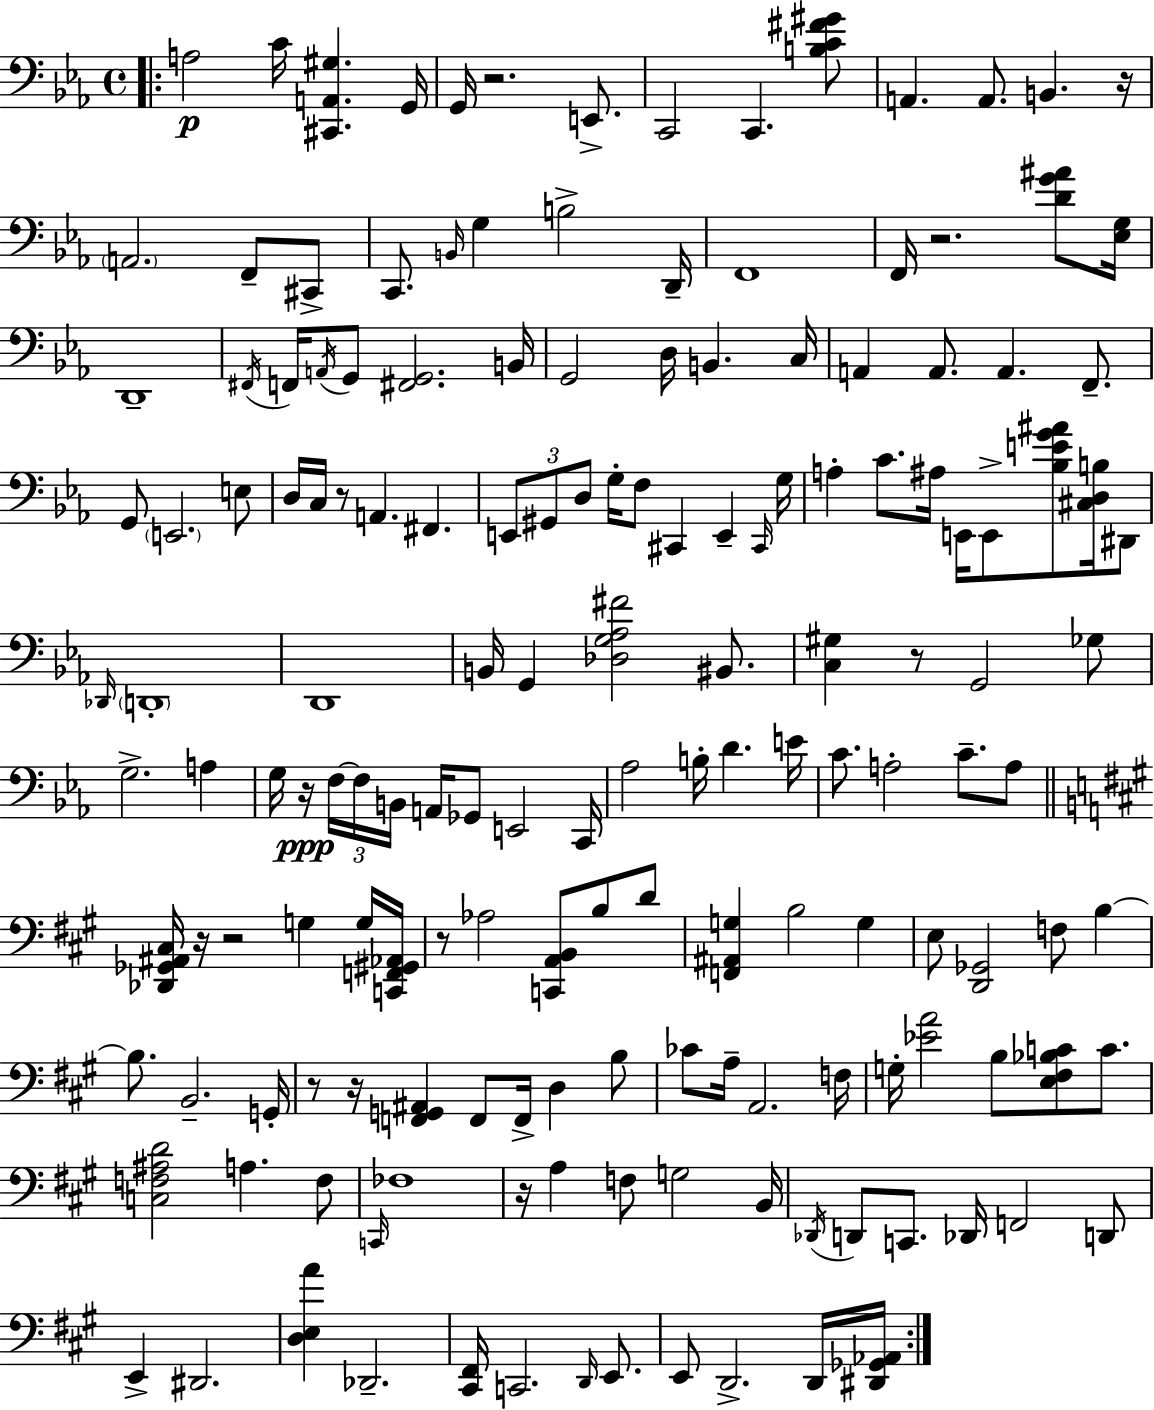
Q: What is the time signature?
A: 4/4